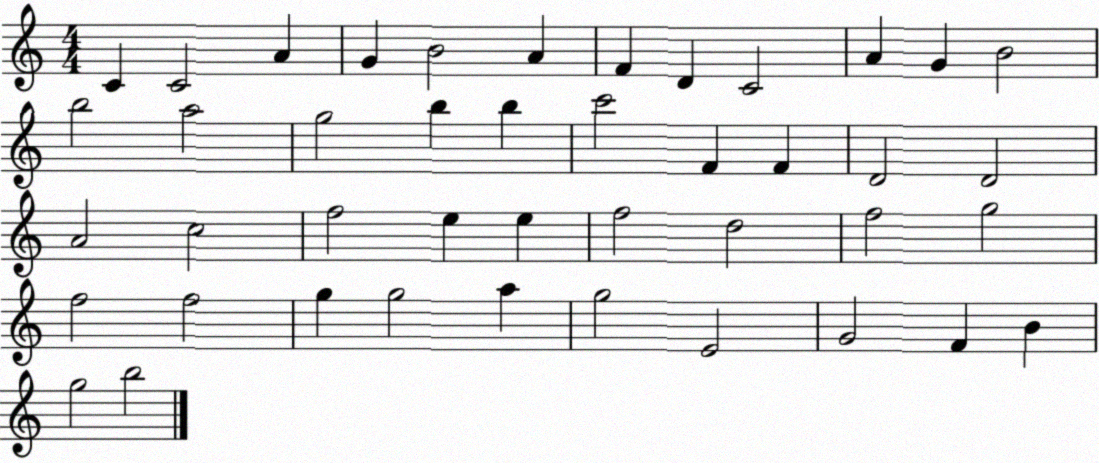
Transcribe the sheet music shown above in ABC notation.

X:1
T:
M:4/4
L:1/8
K:C
C2 C4 A2 | G2 B4 A2 | F2 D2 C4 | A2 G2 B4 |
b4 a4 | g4 b2 b2 | c'4 F2 F2 | D4 D4 |
A4 c4 | f4 e2 e2 | f4 d4 | f4 g4 |
f4 f4 | g2 g4 a2 | g4 E4 | G4 F2 B2 |
g4 b4 |]